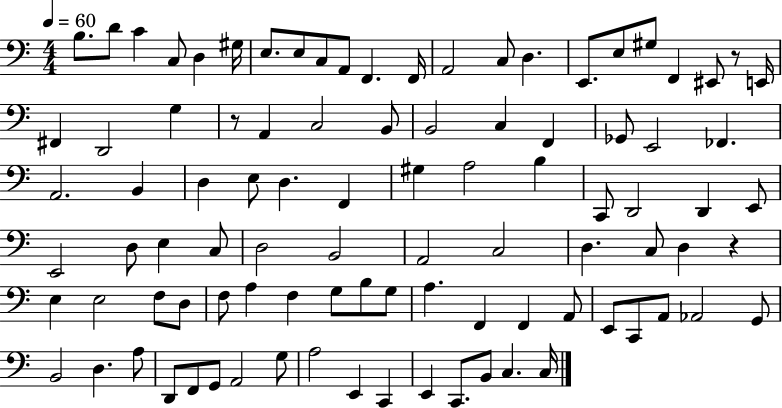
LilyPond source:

{
  \clef bass
  \numericTimeSignature
  \time 4/4
  \key c \major
  \tempo 4 = 60
  b8. d'8 c'4 c8 d4 gis16 | e8. e8 c8 a,8 f,4. f,16 | a,2 c8 d4. | e,8. e8 gis8 f,4 eis,8 r8 e,16 | \break fis,4 d,2 g4 | r8 a,4 c2 b,8 | b,2 c4 f,4 | ges,8 e,2 fes,4. | \break a,2. b,4 | d4 e8 d4. f,4 | gis4 a2 b4 | c,8 d,2 d,4 e,8 | \break e,2 d8 e4 c8 | d2 b,2 | a,2 c2 | d4. c8 d4 r4 | \break e4 e2 f8 d8 | f8 a4 f4 g8 b8 g8 | a4. f,4 f,4 a,8 | e,8 c,8 a,8 aes,2 g,8 | \break b,2 d4. a8 | d,8 f,8 g,8 a,2 g8 | a2 e,4 c,4 | e,4 c,8. b,8 c4. c16 | \break \bar "|."
}